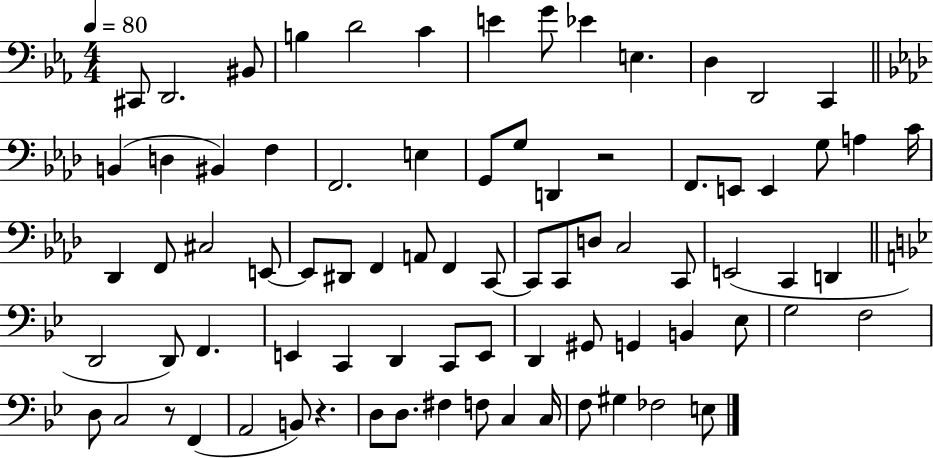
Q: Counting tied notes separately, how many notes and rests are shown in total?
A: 79